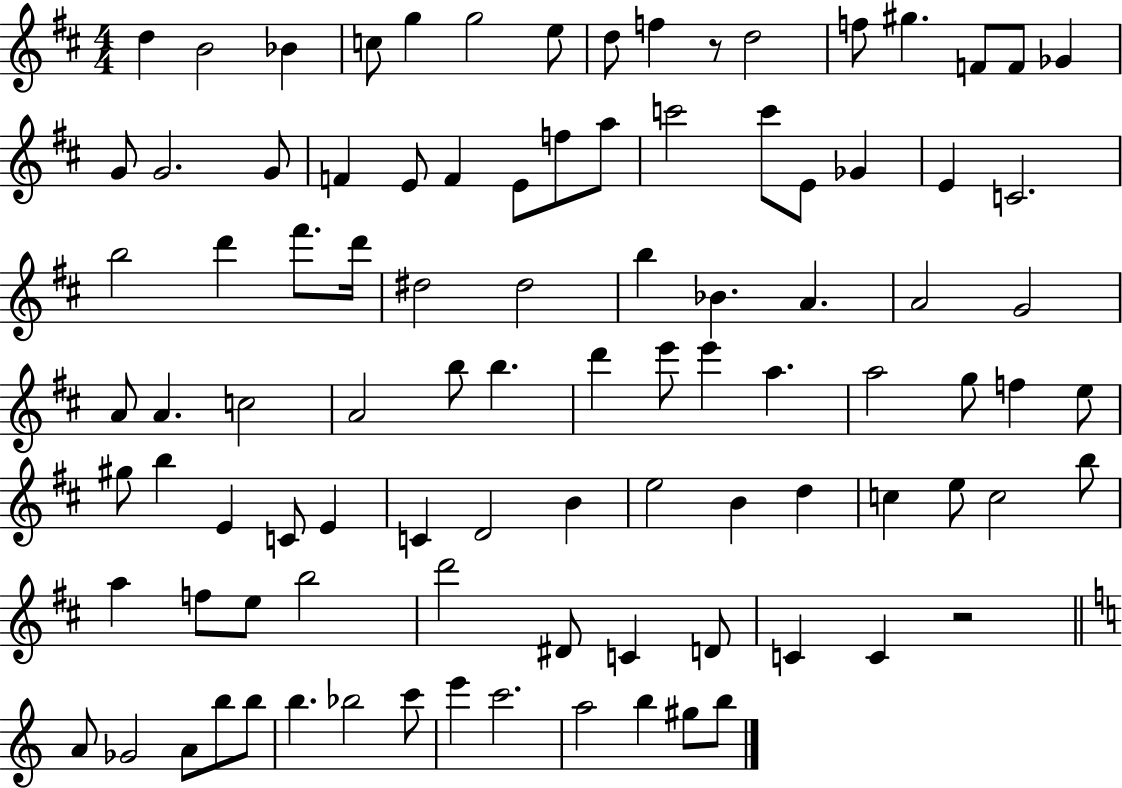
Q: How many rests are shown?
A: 2